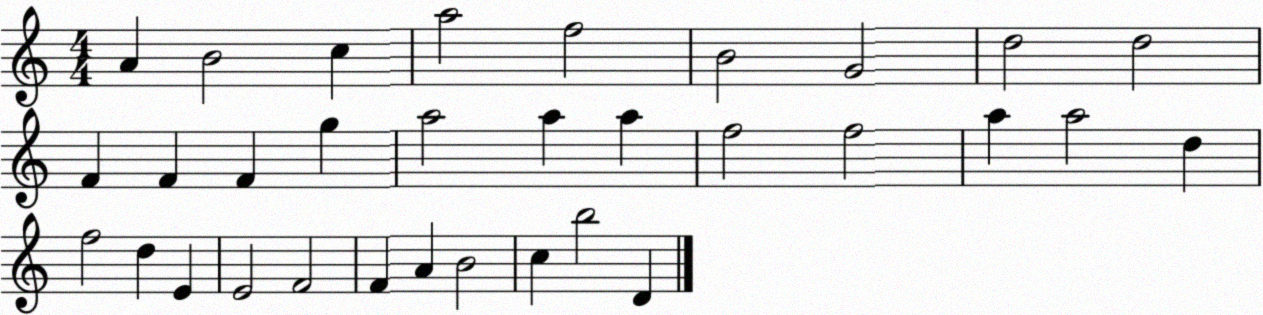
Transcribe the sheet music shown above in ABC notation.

X:1
T:
M:4/4
L:1/8
K:C
A2 B4 c2 | a4 f4 | B4 G4 | d4 d4 |
F2 F2 F2 g2 | a4 a2 a2 | f4 f4 | a2 a4 d2 |
f4 d2 E2 | E4 F4 | F2 A2 B4 | c2 b4 D2 |]